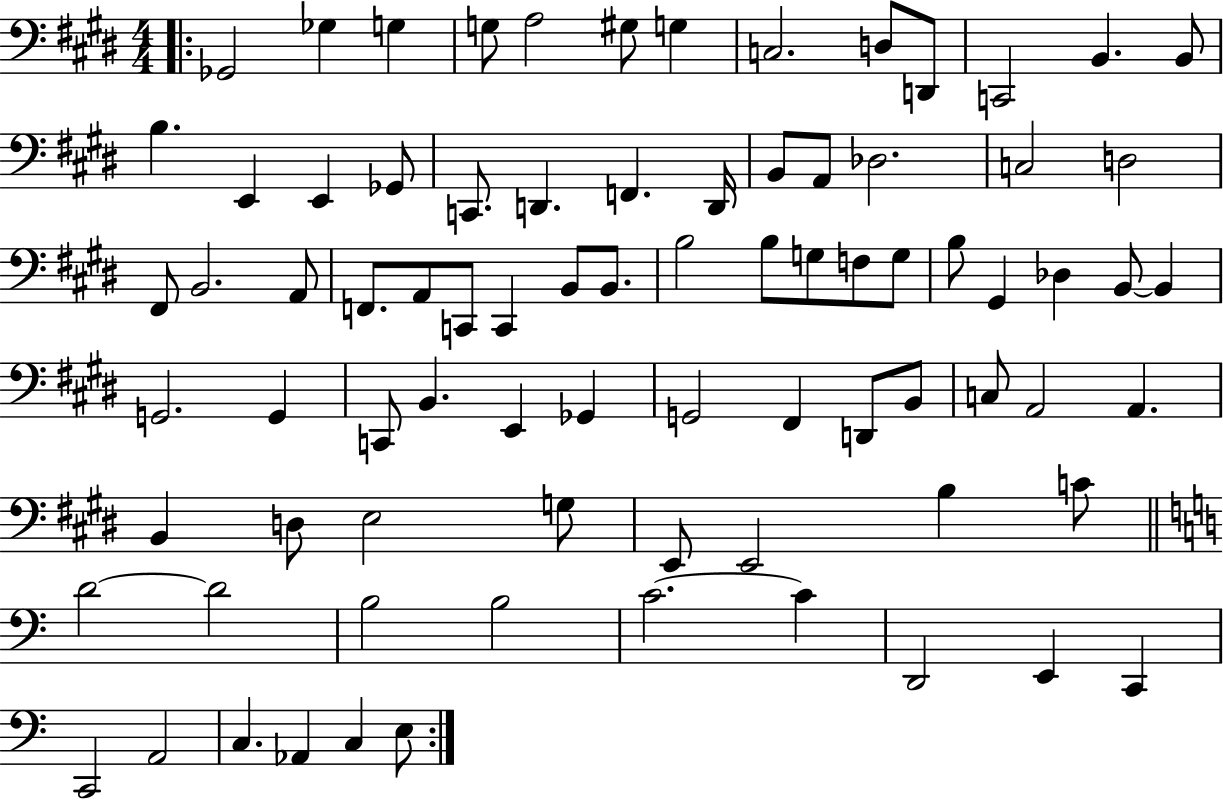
X:1
T:
M:4/4
L:1/8
K:E clef=bass
|: _G,,4 _G,2 =G,2 | =G, A,4 ^G, =G,2 | =C,6 =D, =D,, | =C,,4 B,,3 B,, |
B,3 E,,2 E,,2 _G,, | =C,,3/2 =D,,3 =F,,3 =D,,/2 | B,, A,, _D,6 | =C,4 =D,4 |
F,, B,,6 A,, | =F,,3/2 A,, =C,, =C,,2 B,, B,,3/2 | B,4 B, =G, =F, =G, | B, G,,2 _D,2 B,,- B,,2 |
=G,,6 =G,,2 | =C,, B,,3 E,,2 _G,,2 | =G,,4 F,,2 =D,, B,, | =C, A,,4 A,,3 |
B,,2 =D, E,4 =G, | E,, E,,4 B,2 =C ||
K:C clef=bass
D4- D4 | B,4 B,4 | C6- C2 | D,,4 E,,2 C,,2 |
C,,4 A,,4 | C,3 _A,,2 C,2 E, :|